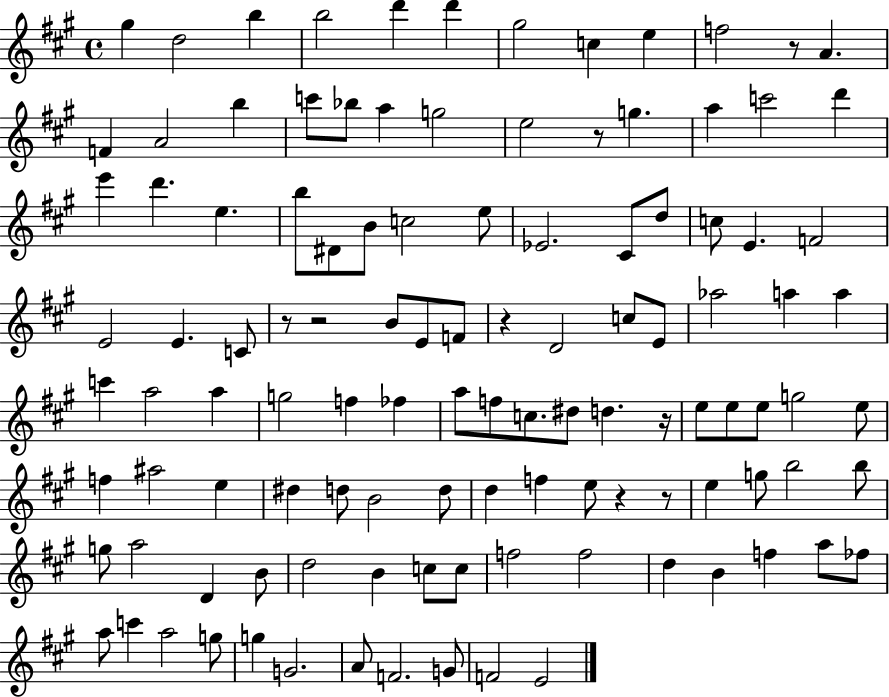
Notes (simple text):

G#5/q D5/h B5/q B5/h D6/q D6/q G#5/h C5/q E5/q F5/h R/e A4/q. F4/q A4/h B5/q C6/e Bb5/e A5/q G5/h E5/h R/e G5/q. A5/q C6/h D6/q E6/q D6/q. E5/q. B5/e D#4/e B4/e C5/h E5/e Eb4/h. C#4/e D5/e C5/e E4/q. F4/h E4/h E4/q. C4/e R/e R/h B4/e E4/e F4/e R/q D4/h C5/e E4/e Ab5/h A5/q A5/q C6/q A5/h A5/q G5/h F5/q Fb5/q A5/e F5/e C5/e. D#5/e D5/q. R/s E5/e E5/e E5/e G5/h E5/e F5/q A#5/h E5/q D#5/q D5/e B4/h D5/e D5/q F5/q E5/e R/q R/e E5/q G5/e B5/h B5/e G5/e A5/h D4/q B4/e D5/h B4/q C5/e C5/e F5/h F5/h D5/q B4/q F5/q A5/e Fb5/e A5/e C6/q A5/h G5/e G5/q G4/h. A4/e F4/h. G4/e F4/h E4/h